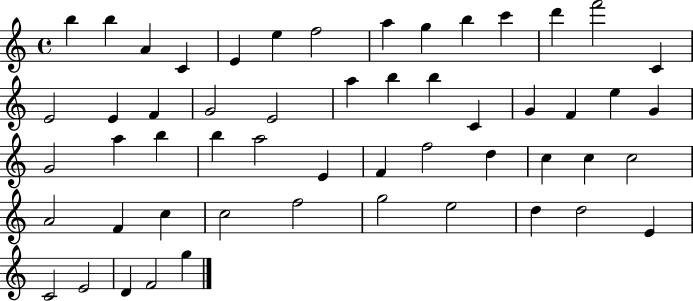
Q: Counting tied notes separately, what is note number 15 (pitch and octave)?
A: E4